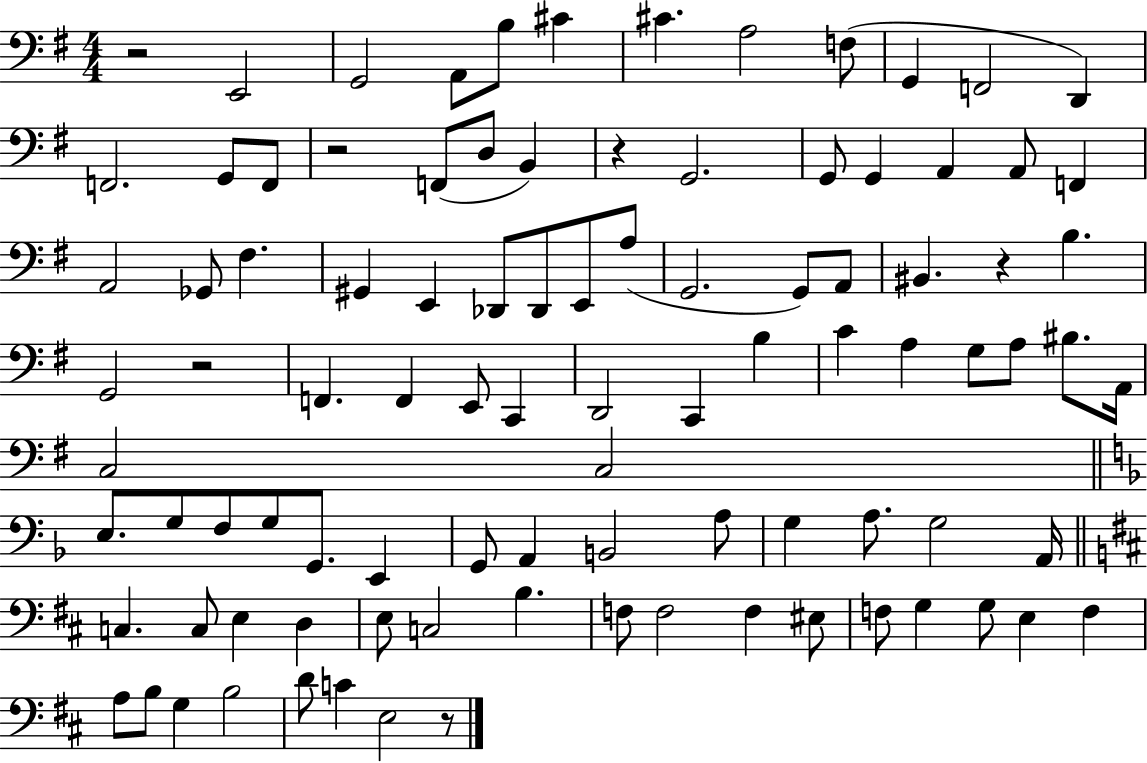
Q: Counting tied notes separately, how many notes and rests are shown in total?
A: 96